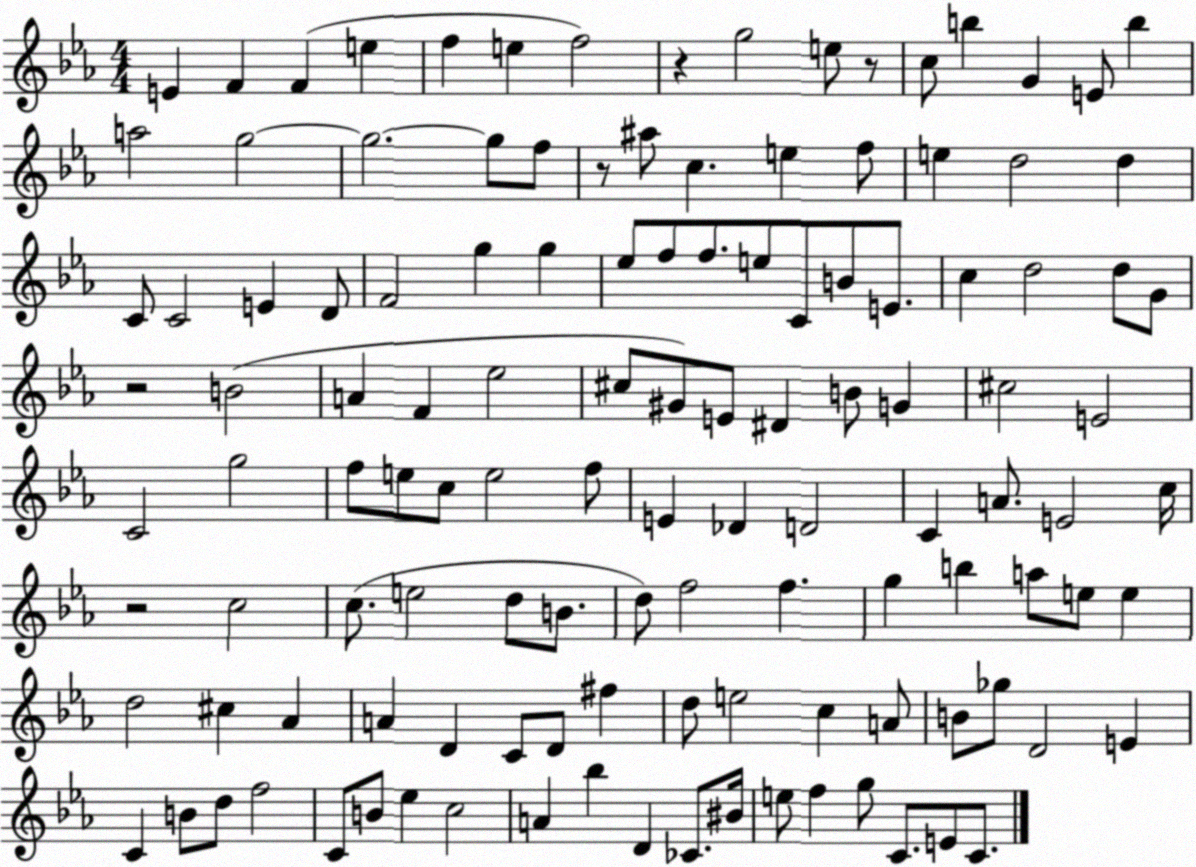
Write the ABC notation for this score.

X:1
T:
M:4/4
L:1/8
K:Eb
=E2 F2 (F2 =e2 | f2 =e2 f4) | z2 g4 =e z | c =b2 G2 =E =b2 |
=a4 g4- | g6- g f | z ^a c3 =e2 f | =e2 d4 d2 |
C C4 =E2 D | F4 g2 g2 | e f f3/2 =e C =B =E3/2 | c2 d4 d G |
z4 (=B4 | =A2 F2 e4 | ^c ^G) =E ^D2 =B =G2 | ^c4 =E4 |
C4 g4 | f =e c =e4 f | =E2 _D2 =D4 | C2 =A3/2 =E4 c/2 |
z4 c4 | (c3/2 =e4 d =B3/2 | d) f4 f3 | g2 =b2 =a =e =e2 |
d4 ^c2 A2 | =A2 D2 C D ^f2 | d =e4 c2 =A | =B _g D4 =E2 |
C2 =B d f4 | C =B e2 c4 | =A2 b2 D2 _C3/2 ^B/2 | =e f2 g C3/2 =E C3/2 |]